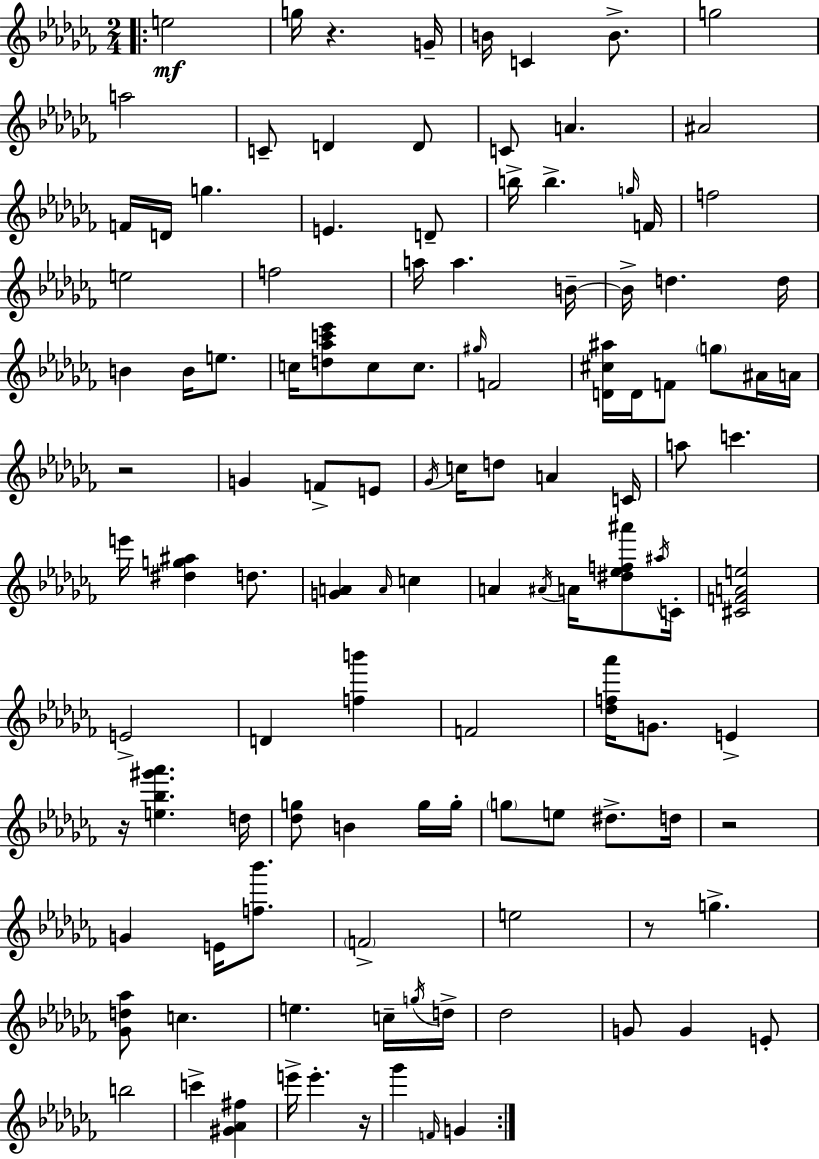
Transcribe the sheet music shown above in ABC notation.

X:1
T:
M:2/4
L:1/8
K:Abm
|: !mf!=e4 | =g/2 z3 !tenuto!=G/2 | =B/2 =C2 !accent!=B3/2 | =g4 |
=a4 | !tenuto!=C =D2 =D | =C =A3 | ^A4 |
=F/2 =D/2 =g3 | =E3 !tenuto!=D | !accent!=b/2 !accent!=b3 {=g/2} =F/2 | =f4 |
=e4 | =f4 | =a/2 =a3 !tenuto!=B/2- | !accent!=B/2 =d3 =d/2 |
=B2 =B/2 =e3/2 | =c/2 [=da=c'e'] =c =c3/2 | {^g/2} =F4 | [=D^c^a]/2 =D/2 =F =g ^A/2 =A/2 |
z4 | =G2 !accent!=F =E | {/G/2} =c/2 =d =A2 =C/2 | =a =c'3 |
=e'/2 [^d=g^a]2 =d3/2 | [=G=A]2 {=A/2} =c2 | =A2 {/^A/2} =A/2 [^de=f^a'] {/^a/2} .=C/2 | [^C=F=A=e]4 |
!accent!=E4 | =D2 [=f=b']2 | =F4 | [d=fa']/2 =G3/2 !accent!=E2 |
z/2 [=eb^g'a']3 =d/2 | [d=g] =B2 =g/2 .=g/2 | =g =e !accent!^d3/2 =d/2 | z4 |
=G2 =E/2 [=fb']3/2 | !accent!=F4 | =e4 | z !accent!=g3 |
[G=da] =c3 | =e3 !tenuto!=c/2 {/=g/2} !accent!=d/2 | d4 | =G =G2 .=E |
=b4 | !accent!=c'2 [^GA^f]2 | !accent!=e'/2 .=e'3 z/2 | g'2 {=F/2} =G2 :|